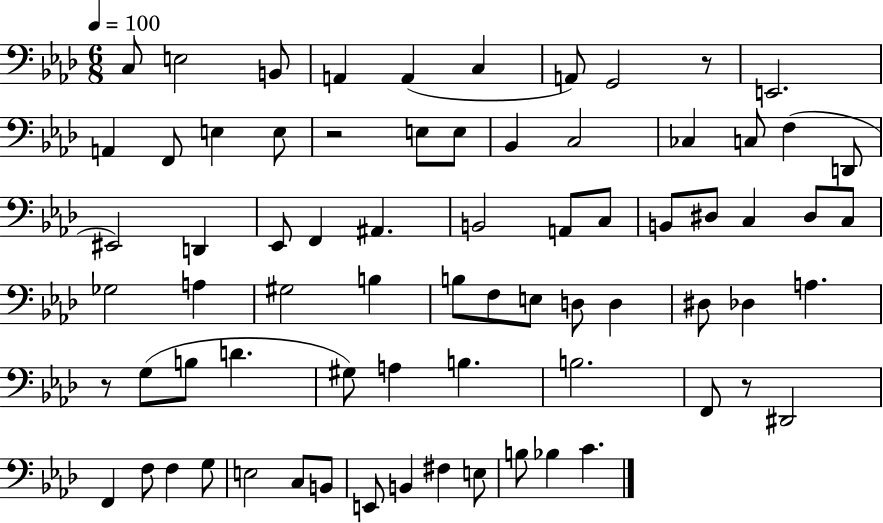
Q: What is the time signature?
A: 6/8